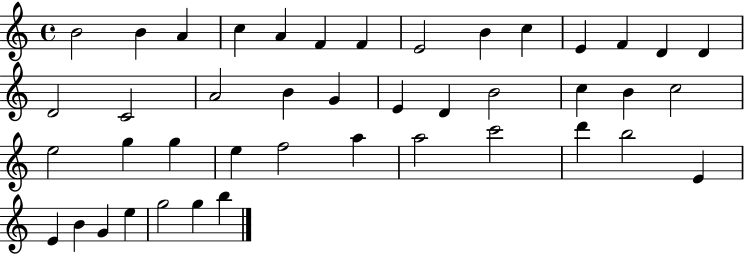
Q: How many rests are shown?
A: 0